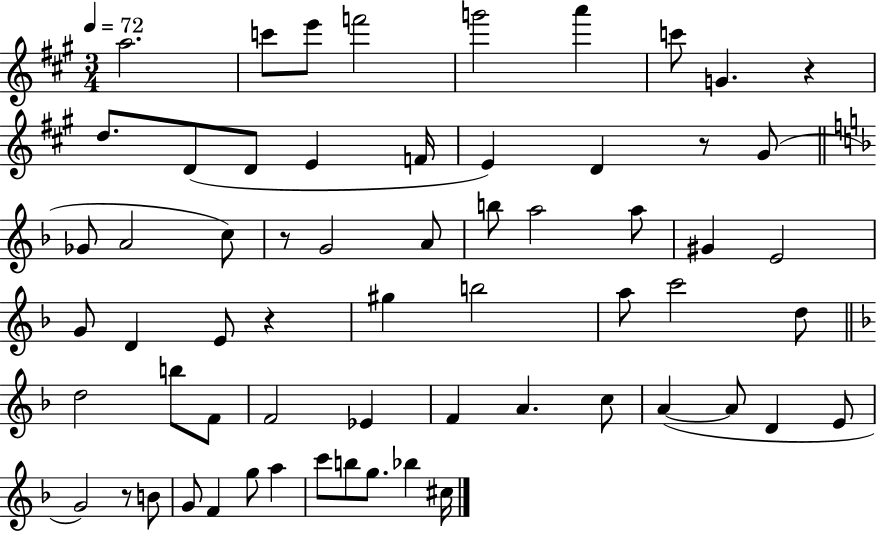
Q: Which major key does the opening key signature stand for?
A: A major